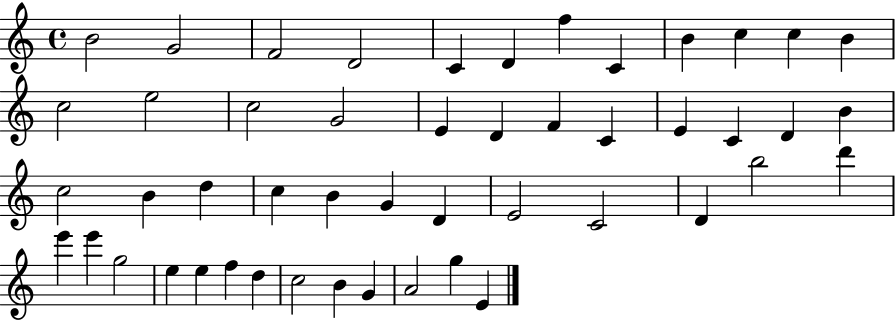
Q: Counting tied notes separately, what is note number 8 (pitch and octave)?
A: C4